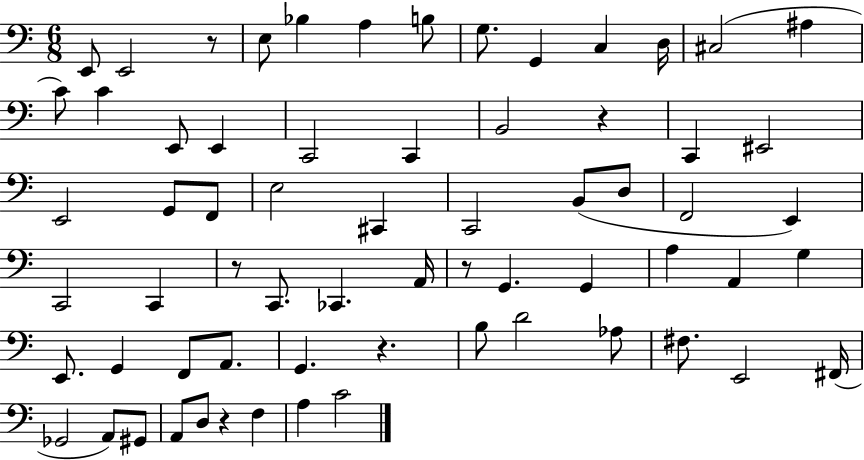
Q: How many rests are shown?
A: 6